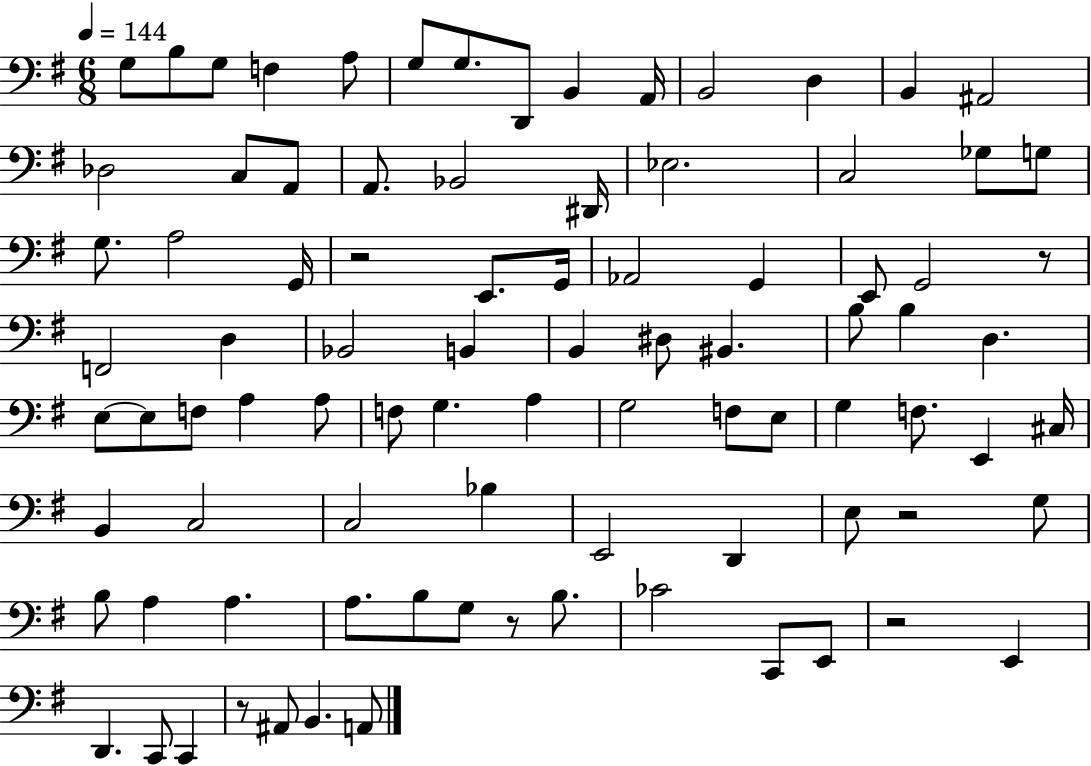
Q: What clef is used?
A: bass